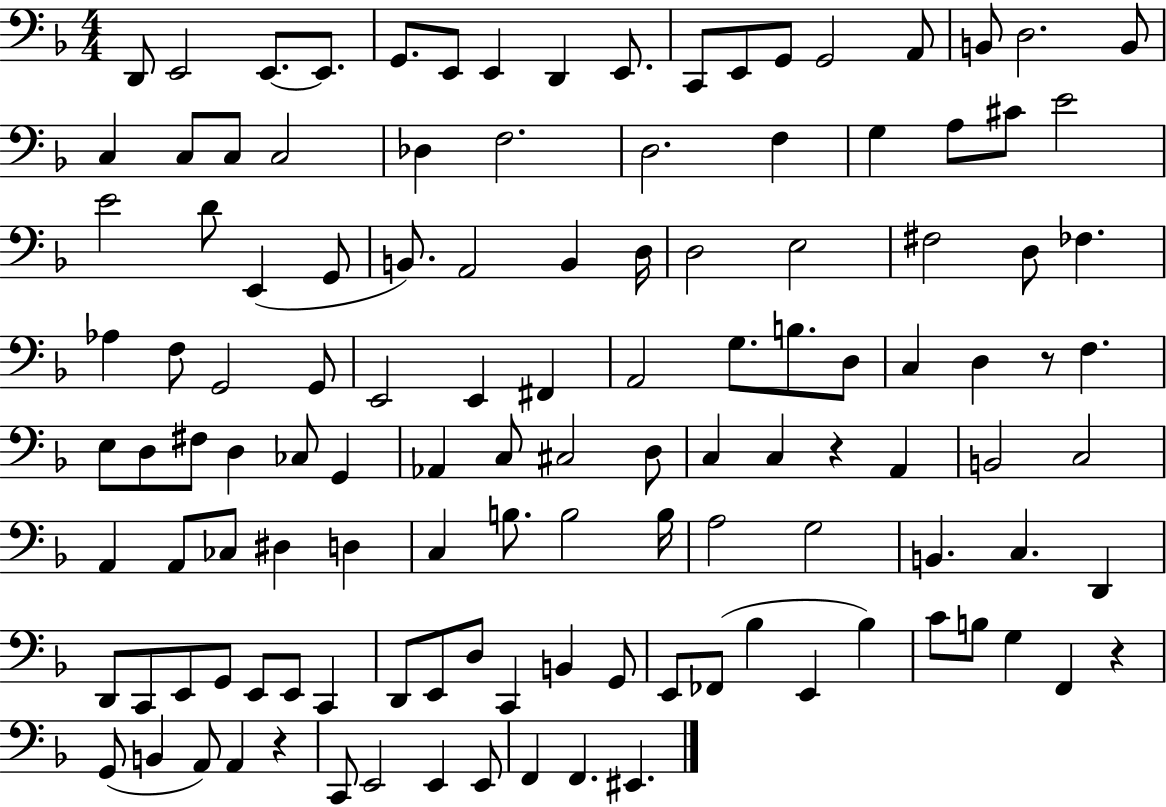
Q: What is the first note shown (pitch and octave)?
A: D2